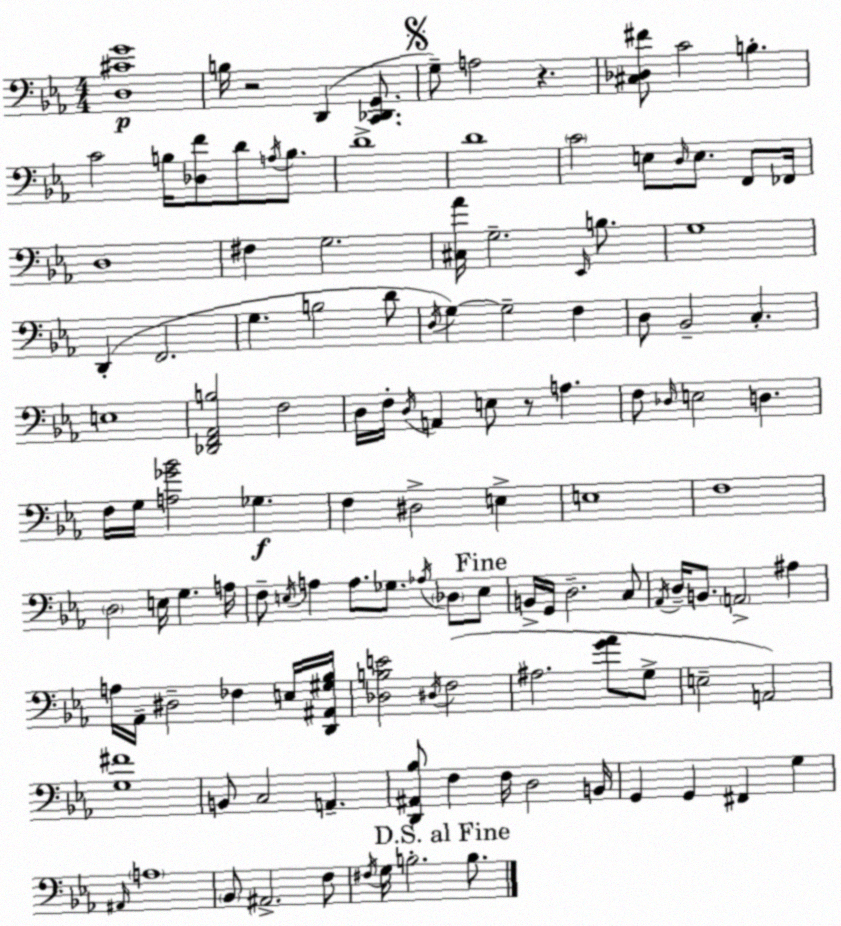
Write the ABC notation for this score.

X:1
T:
M:4/4
L:1/8
K:Cm clef=bass
!p![D,^CG]8 | =B,/2 z4 (D,,2 [C,,_D,,G,,]3/2 !segno!| !tenuto!G,) =A,4 z3 | [^C,_D,^F] =C4 .=B,3 |
C4 =B,/2 [_D,F] =D {/=A,/2} =B,3/2 | !accent!D8 | D8 | C4 =E, {D,/2} =E,3/2 F,, _F,,/2 |
D,8 | ^F,2 G,6 | [^C,A]/2 !tenuto!G,6 {E,,/2} =B,3/2 | G,8 |
(.D,,2 F,,6 | G,3 =B,4 D | {/D,/2} G,2-) !tenuto!G,4 F,2 | D, !tenuto!B,,4 .C,3 |
=E,8 | [_D,,F,,A,,=B,]4 F,4 | D,/2 .F,/2 {/D,/2} =A,,2 =E, z =A,3 | F, {_D,/2} =E,4 =D,3 |
F,/2 G,/2 [=A,_GB]4 !f!_G,3 | F,2 !accent!^D,4 !accent!=E,2 | =E,8 | F,8 |
D,4 =E,/2 G,3 =A,/2 | !tenuto!F, {/=E,/2} =A,2 =A,3/2 _G,3/2 {/_A,/2} _D, =E, "^Fine"| !accent!=B,,/2 G,,/2 !tenuto!D,6 C, | {/A,,/2} !tenuto!D,/2 =B,,3/2 !accent!=A,,4 ^A,2 |
=A,/2 !tenuto!_A,,/2 !tenuto!^D,4 _F,2 =E,/2 [=D,,^A,,^G,B,]/2 | [_D,=B,=E]4 {/^D,/2} (F,4 | ^A,6 [G_A] !accent!G, | !tenuto!=E,4 =A,,4) |
[G,^F]8 | =B,, C,4 !tenuto!=A,,3 | [D,,^A,,B,] F,2 F,/2 D,4 =B,,/2 | G,,2 G,,2 ^F,,2 G,2 |
{^A,,/2} =A,8 | B,, !accent!^A,,6 F, | {/^F,/2} G,/2 .=B,6 =B,3/2 "^D.S. al Fine"|]